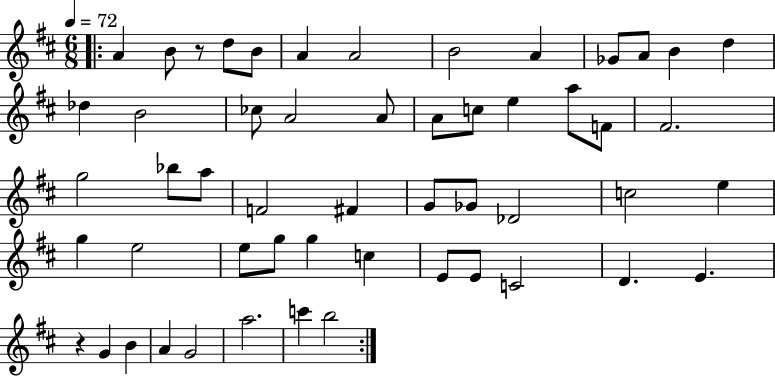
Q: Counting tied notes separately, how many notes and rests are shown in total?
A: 53